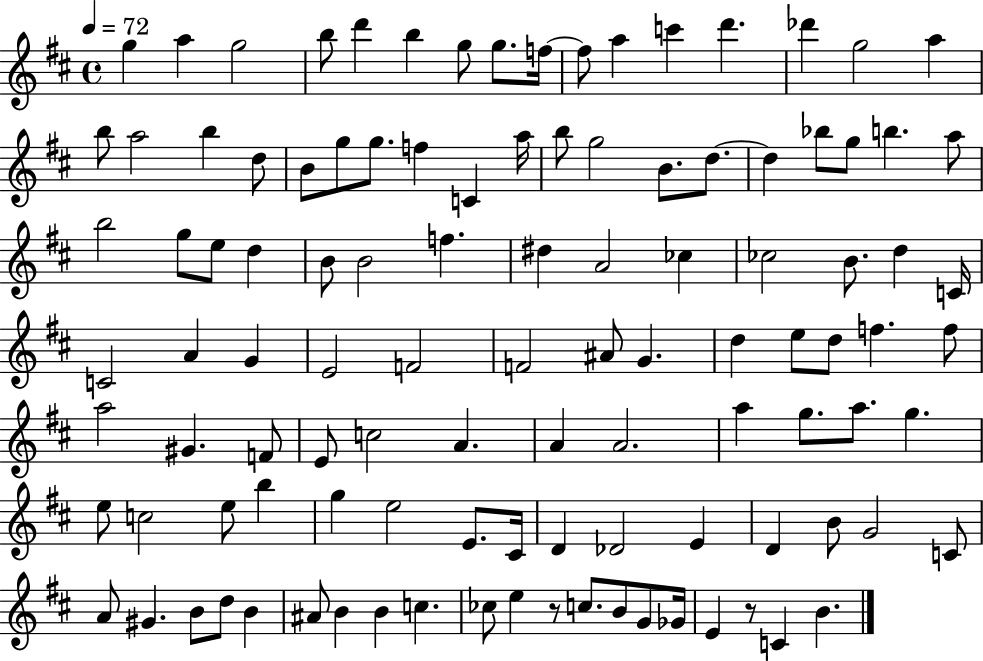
{
  \clef treble
  \time 4/4
  \defaultTimeSignature
  \key d \major
  \tempo 4 = 72
  g''4 a''4 g''2 | b''8 d'''4 b''4 g''8 g''8. f''16~ | f''8 a''4 c'''4 d'''4. | des'''4 g''2 a''4 | \break b''8 a''2 b''4 d''8 | b'8 g''8 g''8. f''4 c'4 a''16 | b''8 g''2 b'8. d''8.~ | d''4 bes''8 g''8 b''4. a''8 | \break b''2 g''8 e''8 d''4 | b'8 b'2 f''4. | dis''4 a'2 ces''4 | ces''2 b'8. d''4 c'16 | \break c'2 a'4 g'4 | e'2 f'2 | f'2 ais'8 g'4. | d''4 e''8 d''8 f''4. f''8 | \break a''2 gis'4. f'8 | e'8 c''2 a'4. | a'4 a'2. | a''4 g''8. a''8. g''4. | \break e''8 c''2 e''8 b''4 | g''4 e''2 e'8. cis'16 | d'4 des'2 e'4 | d'4 b'8 g'2 c'8 | \break a'8 gis'4. b'8 d''8 b'4 | ais'8 b'4 b'4 c''4. | ces''8 e''4 r8 c''8. b'8 g'8 ges'16 | e'4 r8 c'4 b'4. | \break \bar "|."
}